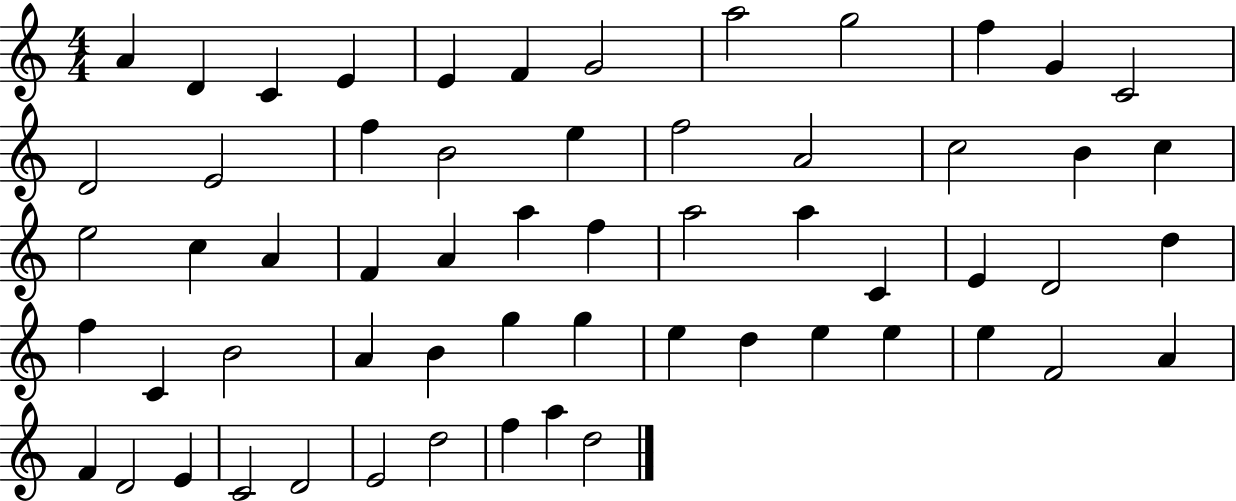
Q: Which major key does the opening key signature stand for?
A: C major